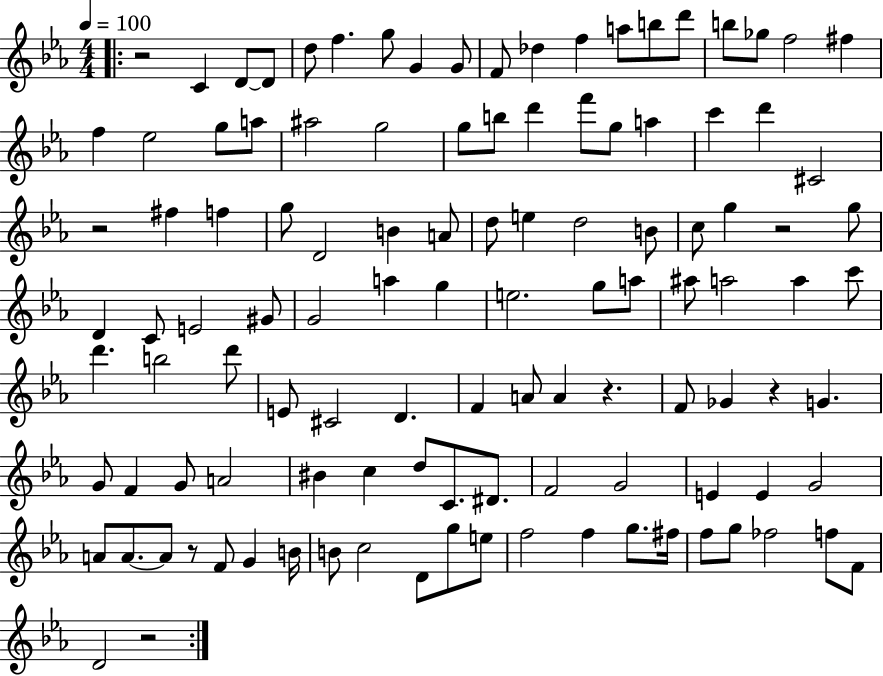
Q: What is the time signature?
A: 4/4